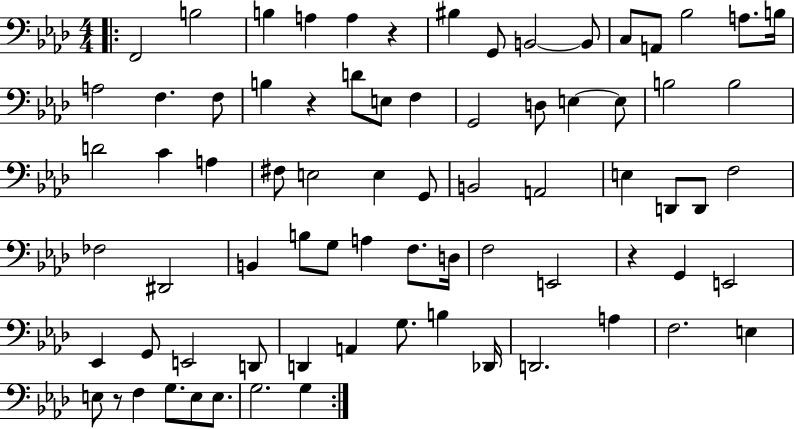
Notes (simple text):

F2/h B3/h B3/q A3/q A3/q R/q B#3/q G2/e B2/h B2/e C3/e A2/e Bb3/h A3/e. B3/s A3/h F3/q. F3/e B3/q R/q D4/e E3/e F3/q G2/h D3/e E3/q E3/e B3/h B3/h D4/h C4/q A3/q F#3/e E3/h E3/q G2/e B2/h A2/h E3/q D2/e D2/e F3/h Fb3/h D#2/h B2/q B3/e G3/e A3/q F3/e. D3/s F3/h E2/h R/q G2/q E2/h Eb2/q G2/e E2/h D2/e D2/q A2/q G3/e. B3/q Db2/s D2/h. A3/q F3/h. E3/q E3/e R/e F3/q G3/e. E3/e E3/e. G3/h. G3/q